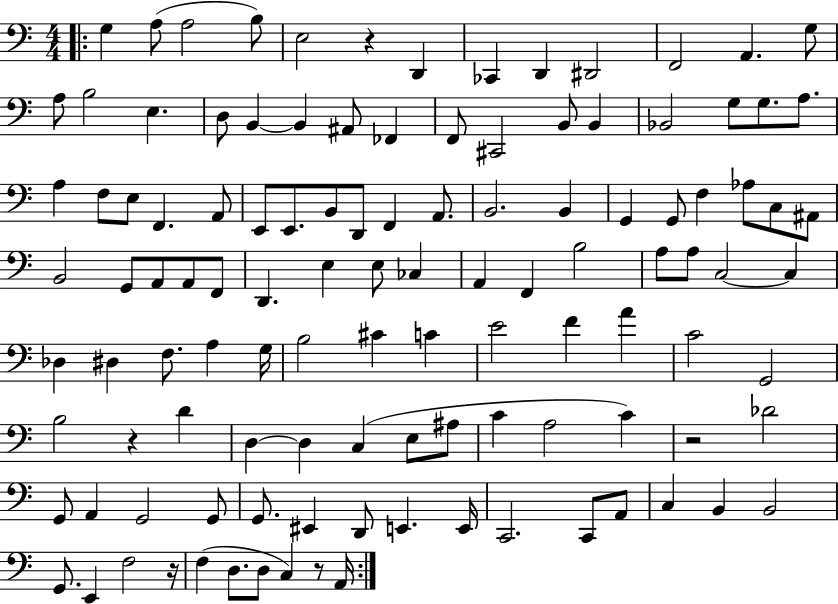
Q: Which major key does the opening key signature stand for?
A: C major